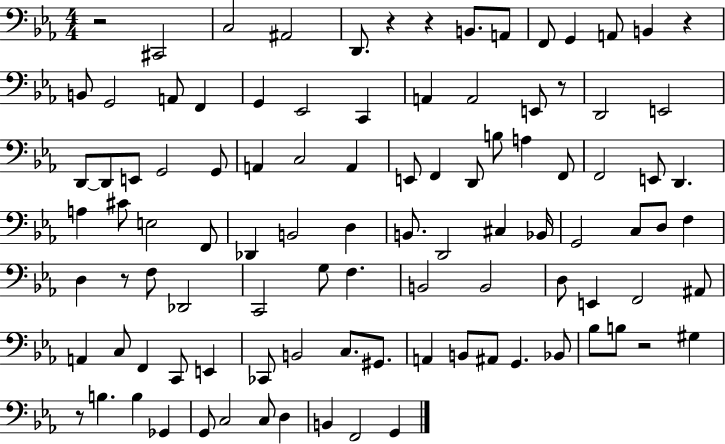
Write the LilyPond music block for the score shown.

{
  \clef bass
  \numericTimeSignature
  \time 4/4
  \key ees \major
  r2 cis,2 | c2 ais,2 | d,8. r4 r4 b,8. a,8 | f,8 g,4 a,8 b,4 r4 | \break b,8 g,2 a,8 f,4 | g,4 ees,2 c,4 | a,4 a,2 e,8 r8 | d,2 e,2 | \break d,8~ d,8 e,8 g,2 g,8 | a,4 c2 a,4 | e,8 f,4 d,8 b8 a4 f,8 | f,2 e,8 d,4. | \break a4 cis'8 e2 f,8 | des,4 b,2 d4 | b,8. d,2 cis4 bes,16 | g,2 c8 d8 f4 | \break d4 r8 f8 des,2 | c,2 g8 f4. | b,2 b,2 | d8 e,4 f,2 ais,8 | \break a,4 c8 f,4 c,8 e,4 | ces,8 b,2 c8. gis,8. | a,4 b,8 ais,8 g,4. bes,8 | bes8 b8 r2 gis4 | \break r8 b4. b4 ges,4 | g,8 c2 c8 d4 | b,4 f,2 g,4 | \bar "|."
}